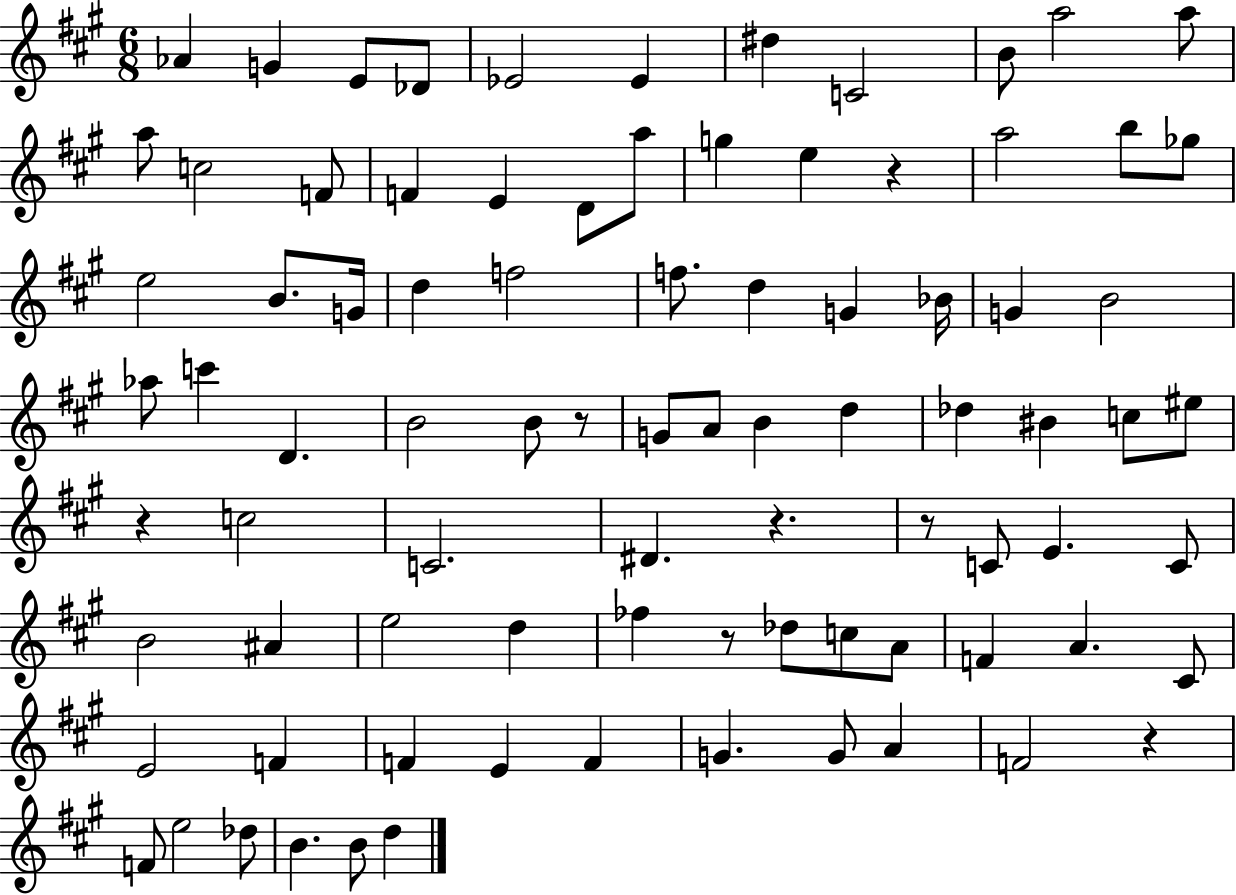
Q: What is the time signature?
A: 6/8